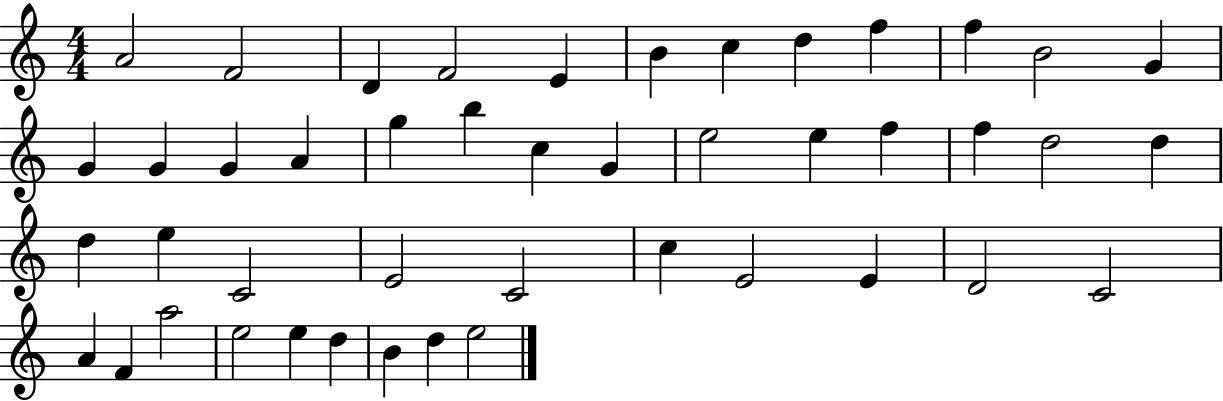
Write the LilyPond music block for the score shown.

{
  \clef treble
  \numericTimeSignature
  \time 4/4
  \key c \major
  a'2 f'2 | d'4 f'2 e'4 | b'4 c''4 d''4 f''4 | f''4 b'2 g'4 | \break g'4 g'4 g'4 a'4 | g''4 b''4 c''4 g'4 | e''2 e''4 f''4 | f''4 d''2 d''4 | \break d''4 e''4 c'2 | e'2 c'2 | c''4 e'2 e'4 | d'2 c'2 | \break a'4 f'4 a''2 | e''2 e''4 d''4 | b'4 d''4 e''2 | \bar "|."
}